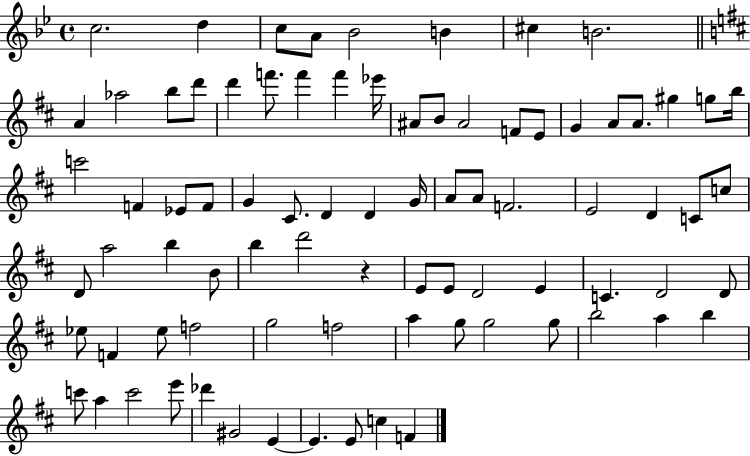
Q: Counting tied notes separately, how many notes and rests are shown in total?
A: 82